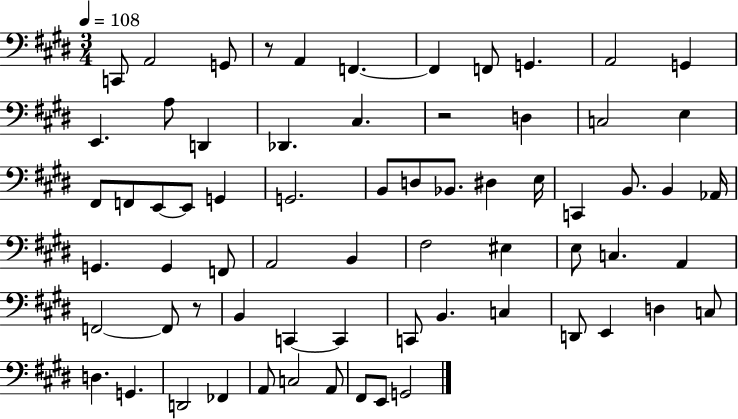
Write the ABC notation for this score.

X:1
T:
M:3/4
L:1/8
Q:1/4=108
K:E clef=bass
=C,, A,,4 =G,, | z A,,2 =F,,3- | =F,,2 =F,, =G,,3 | A,,4 =G,,2 |
E,,3 A, =D,,2 | _D,,3 C,3 | z4 =D,2 | =C,4 E,2 |
F,, =F,, E,,- E,, =G,,2 | =G,,6 | B,, =D, _B,,3/2 ^D,2 E,/2 | =C,,2 B,,3/2 B,,2 _A,,/2 |
=G,,3 =G,,2 =F,, | A,,4 B,,2 | F,4 ^E,2 | E, =C,3 A,,2 |
=F,,4- =F,, z | B,,2 =C,,2- =C,,2 | =C,, B,,3 =C,2 | =D,, E,,2 =D,2 =C, |
=D,3 =G,,3 | =D,,4 _F,,2 | A,, =C,4 A,, | F,, E,, =G,,4 |]